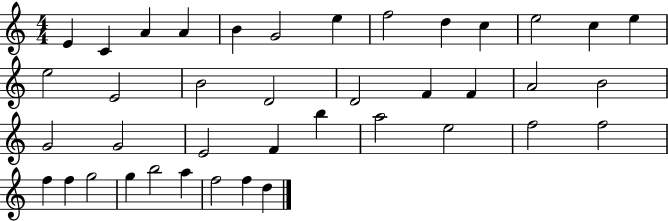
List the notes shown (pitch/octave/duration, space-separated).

E4/q C4/q A4/q A4/q B4/q G4/h E5/q F5/h D5/q C5/q E5/h C5/q E5/q E5/h E4/h B4/h D4/h D4/h F4/q F4/q A4/h B4/h G4/h G4/h E4/h F4/q B5/q A5/h E5/h F5/h F5/h F5/q F5/q G5/h G5/q B5/h A5/q F5/h F5/q D5/q